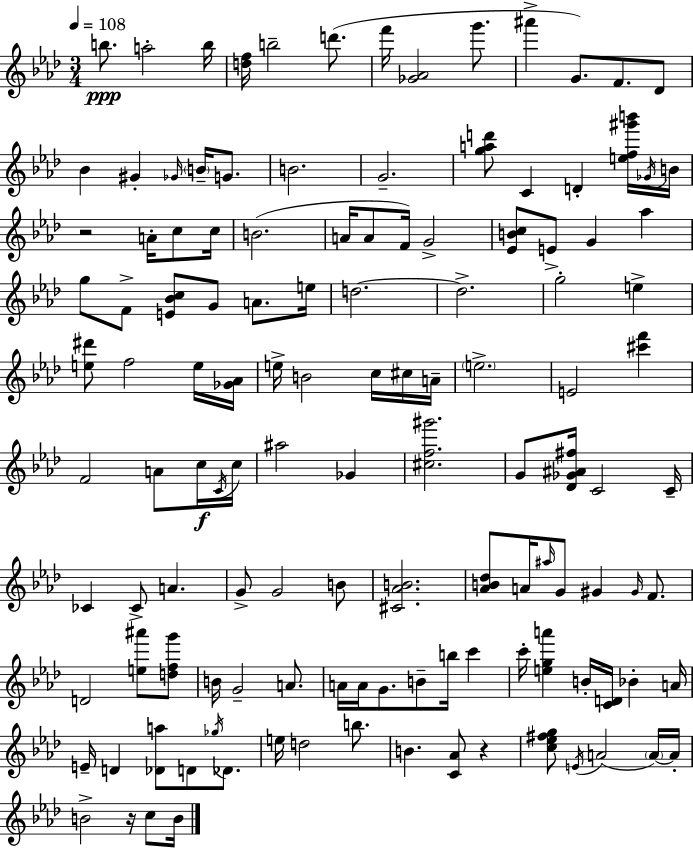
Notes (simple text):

B5/e. A5/h B5/s [D5,F5]/s B5/h D6/e. F6/s [Gb4,Ab4]/h G6/e. A#6/q G4/e. F4/e. Db4/e Bb4/q G#4/q {Gb4/s} B4/s G4/e. B4/h. G4/h. [G5,A5,D6]/e C4/q D4/q [E5,F5,G#6,B6]/s {Gb4/s} B4/s R/h A4/s C5/e C5/s B4/h. A4/s A4/e F4/s G4/h [Eb4,B4,C5]/e E4/e G4/q Ab5/q G5/e F4/e [E4,Bb4,C5]/e G4/e A4/e. E5/s D5/h. D5/h. G5/h E5/q [E5,D#6]/e F5/h E5/s [Gb4,Ab4]/s E5/s B4/h C5/s C#5/s A4/s E5/h. E4/h [C#6,F6]/q F4/h A4/e C5/s {C4/s} C5/s A#5/h Gb4/q [C#5,F5,G#6]/h. G4/e [Db4,Gb4,A#4,F#5]/s C4/h C4/s Cb4/q Cb4/e A4/q. G4/e G4/h B4/e [C#4,Ab4,B4]/h. [Ab4,B4,Db5]/e A4/s {A#5/s} G4/e G#4/q {G#4/s} F4/e. D4/h [E5,A#6]/e [D5,F5,G6]/e B4/s G4/h A4/e. A4/s A4/s G4/e. B4/e B5/s C6/q C6/s [E5,G5,A6]/q B4/s [C4,D4]/s Bb4/q A4/s E4/s D4/q [Db4,A5]/e D4/e {Gb5/s} Db4/e. E5/s D5/h B5/e. B4/q. [C4,Ab4]/e R/q [C5,Eb5,F#5,G5]/e {E4/s} A4/h A4/s A4/s B4/h R/s C5/e B4/s